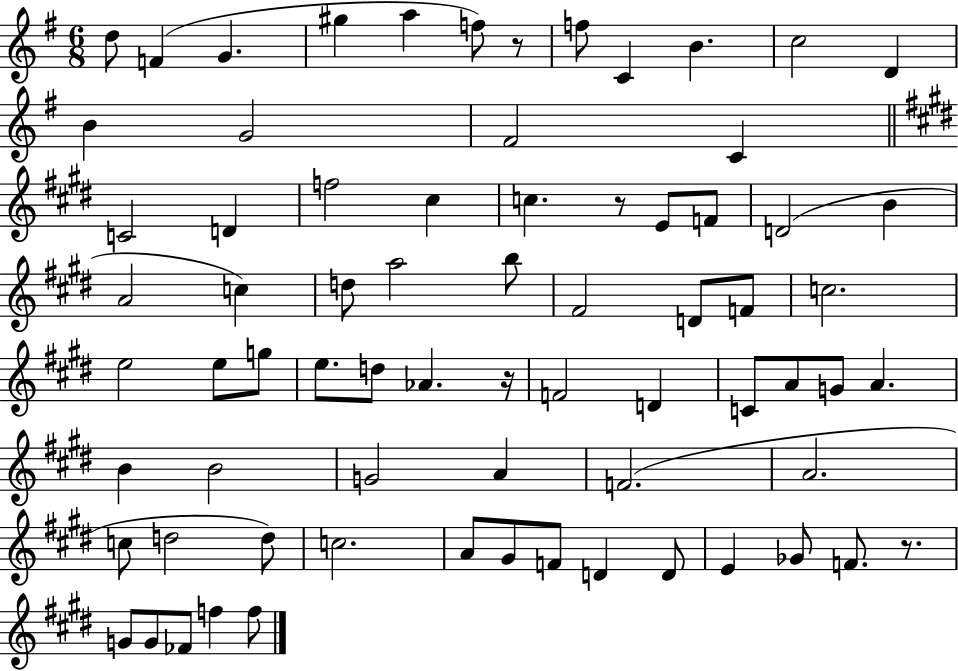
X:1
T:
M:6/8
L:1/8
K:G
d (=F2 G3 | ^g2 a2 =f) z | =f C2 B3 | c4 D2 |
B2 G4 | F4 C2 ||
K:E
=C4 =D2 | =f4 c2 | =c3 z E =F | (=D4 B2 |
A4 =c2) | =d a4 b | F4 =D =F | =c6 |
e4 e =g | e3/2 =d _A3 z/2 | =F4 =D2 | =C A =G A3 |
B2 B4 | =G4 A2 | (=F6 | A6 |
=c =d4 =d) | =c6 | A G =F =D2 =D | E2 _G =F3/2 z3/2 |
=G =G _F =f2 =f |]